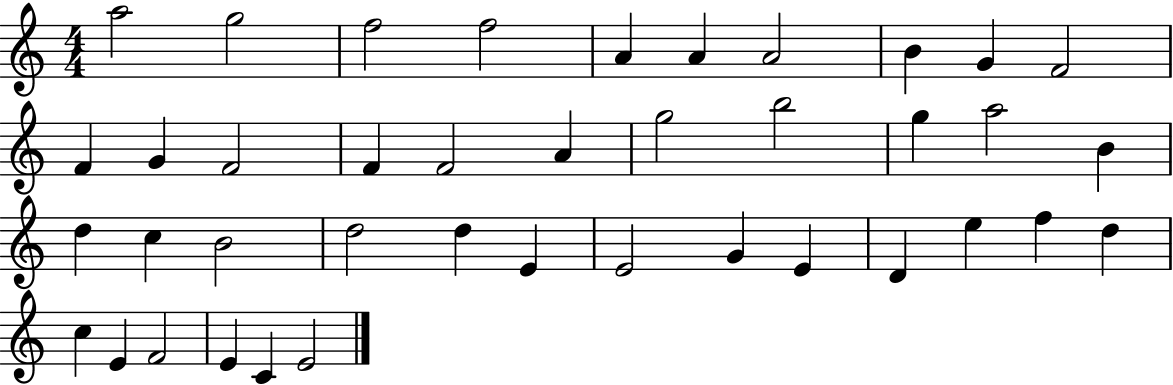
X:1
T:
M:4/4
L:1/8
K:C
a4 g4 | f4 f4 | A2 A2 A4 | B2 G2 F4 |
F2 G2 F4 | F2 F4 A2 | g4 b4 | g2 a4 B2 |
d2 c2 B4 | d4 d2 E2 | E4 G2 E2 | D2 e2 f2 d2 |
c2 E2 F4 | E2 C2 E4 |]